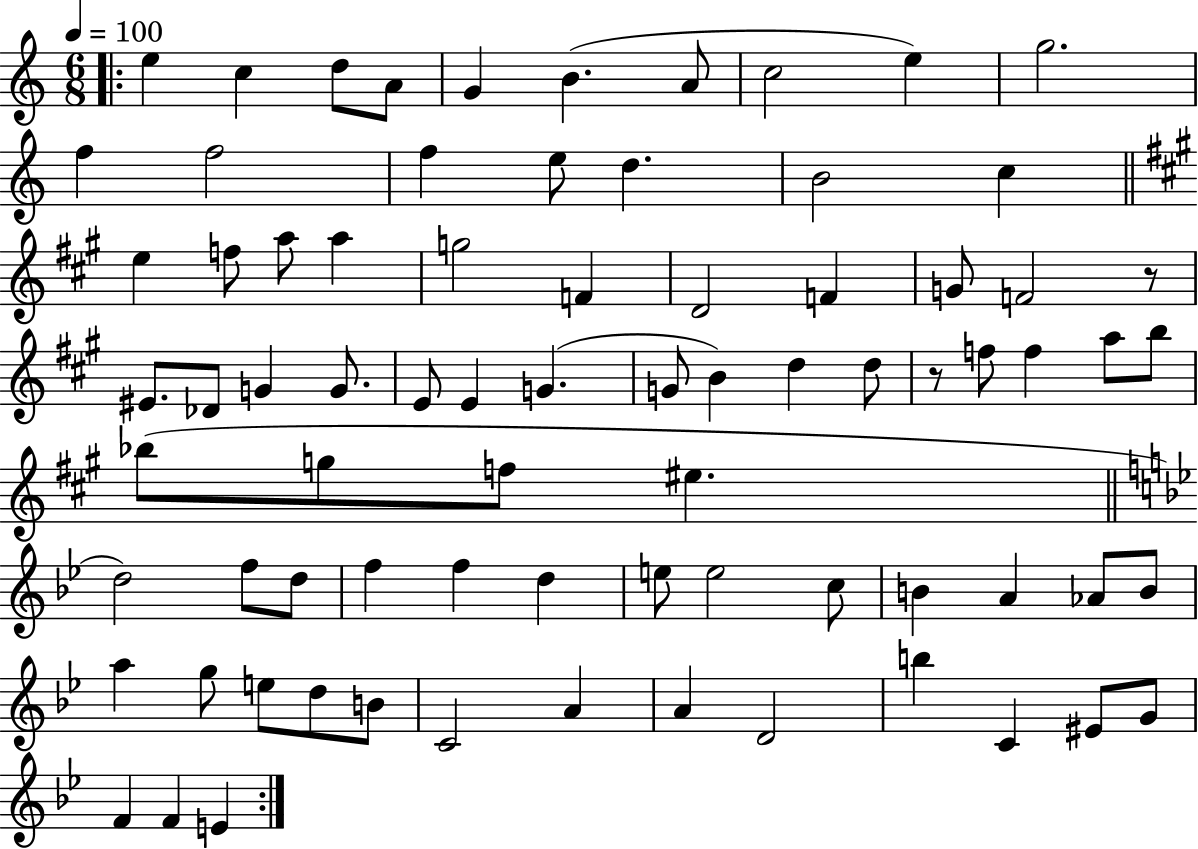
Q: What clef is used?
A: treble